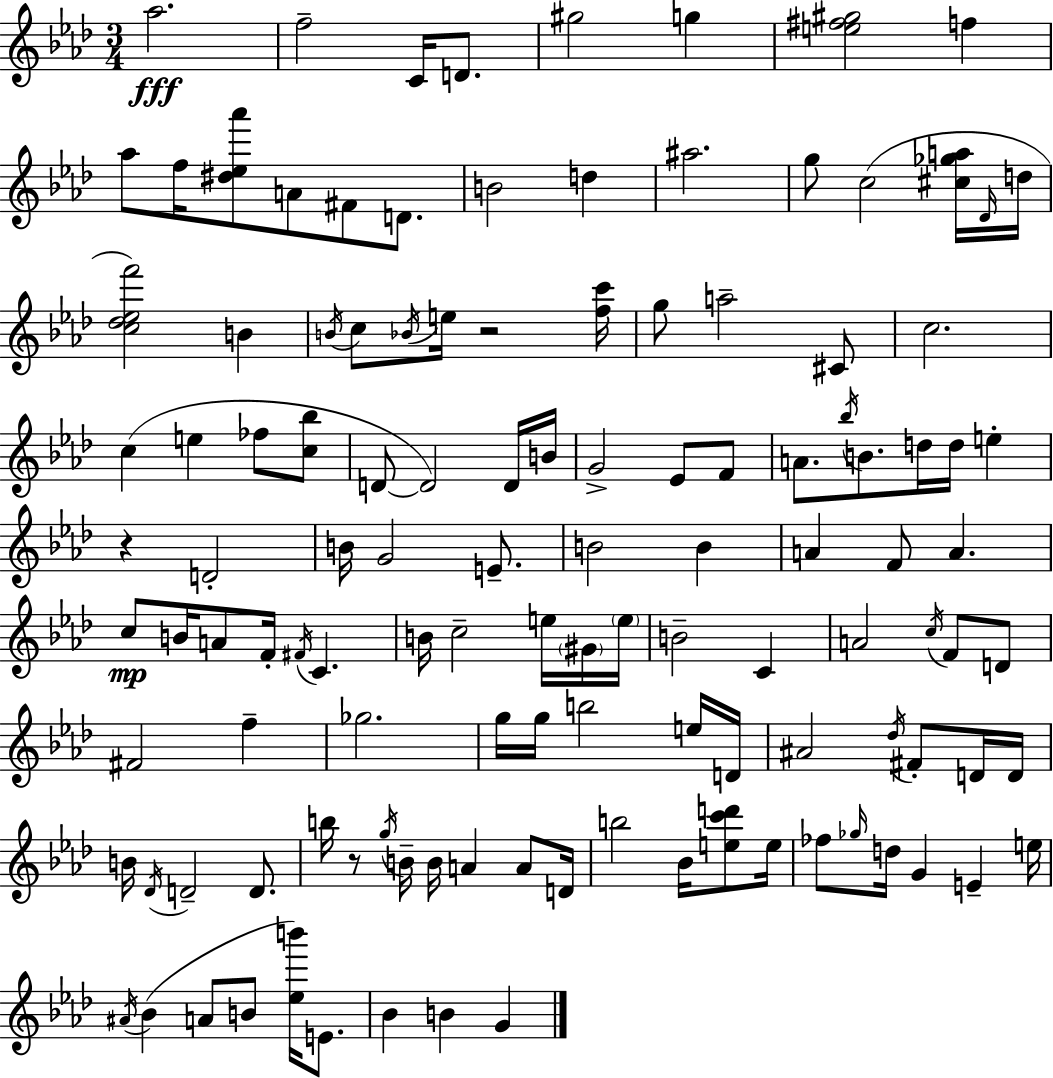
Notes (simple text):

Ab5/h. F5/h C4/s D4/e. G#5/h G5/q [E5,F#5,G#5]/h F5/q Ab5/e F5/s [D#5,Eb5,Ab6]/e A4/e F#4/e D4/e. B4/h D5/q A#5/h. G5/e C5/h [C#5,Gb5,A5]/s {Db4/s} D5/s [C5,Db5,Eb5,F6]/h B4/q {B4/s} C5/e {Bb4/s} E5/s R/h [F5,C6]/s G5/e A5/h C#4/e C5/h. C5/q E5/q Fb5/e [C5,Bb5]/e D4/e D4/h D4/s B4/s G4/h Eb4/e F4/e A4/e. {Bb5/s} B4/e. D5/s D5/s E5/q R/q D4/h B4/s G4/h E4/e. B4/h B4/q A4/q F4/e A4/q. C5/e B4/s A4/e F4/s {F#4/s} C4/q. B4/s C5/h E5/s G#4/s E5/s B4/h C4/q A4/h {C5/s} F4/e D4/e F#4/h F5/q Gb5/h. G5/s G5/s B5/h E5/s D4/s A#4/h {Db5/s} F#4/e D4/s D4/s B4/s {Db4/s} D4/h D4/e. B5/s R/e {G5/s} B4/s B4/s A4/q A4/e D4/s B5/h Bb4/s [E5,C6,D6]/e E5/s Fb5/e {Gb5/s} D5/s G4/q E4/q E5/s {A#4/s} Bb4/q A4/e B4/e [Eb5,B6]/s E4/e. Bb4/q B4/q G4/q